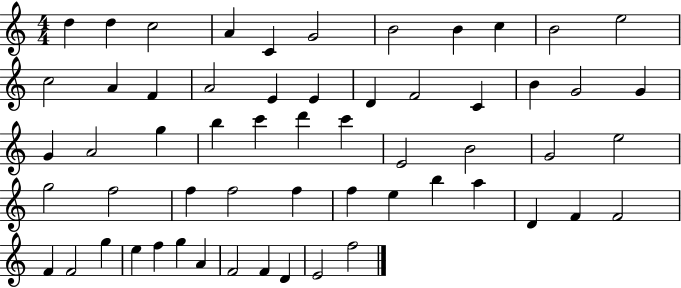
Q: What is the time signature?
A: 4/4